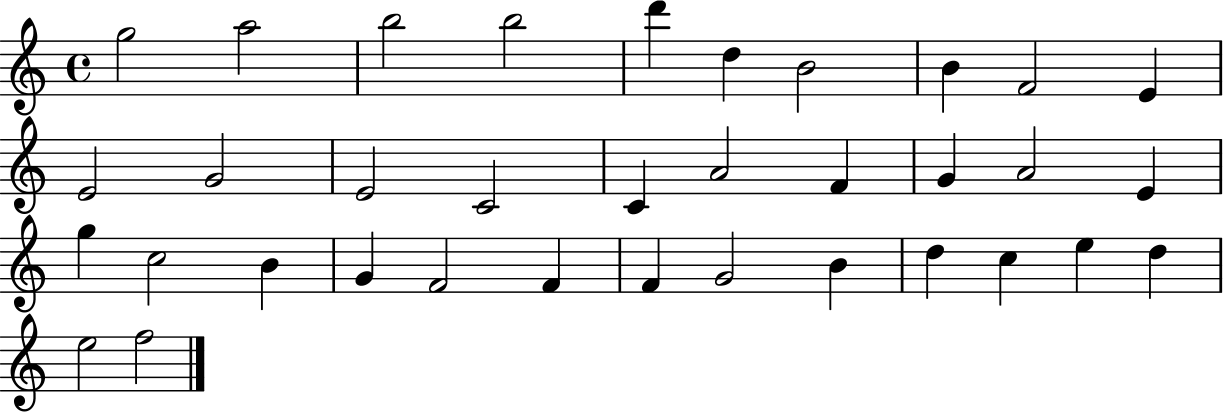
X:1
T:
M:C
L:1/8
K:C
g4 a4 | b4 b4 | d'2 d2 B4 | B2 F4 E2 |
E4 G4 | E4 C4 | C2 A4 F2 | G2 A4 E2 |
g2 c4 B2 | G2 F4 F2 | F2 G4 B2 | d2 c2 e2 d2 |
e4 f4 |]